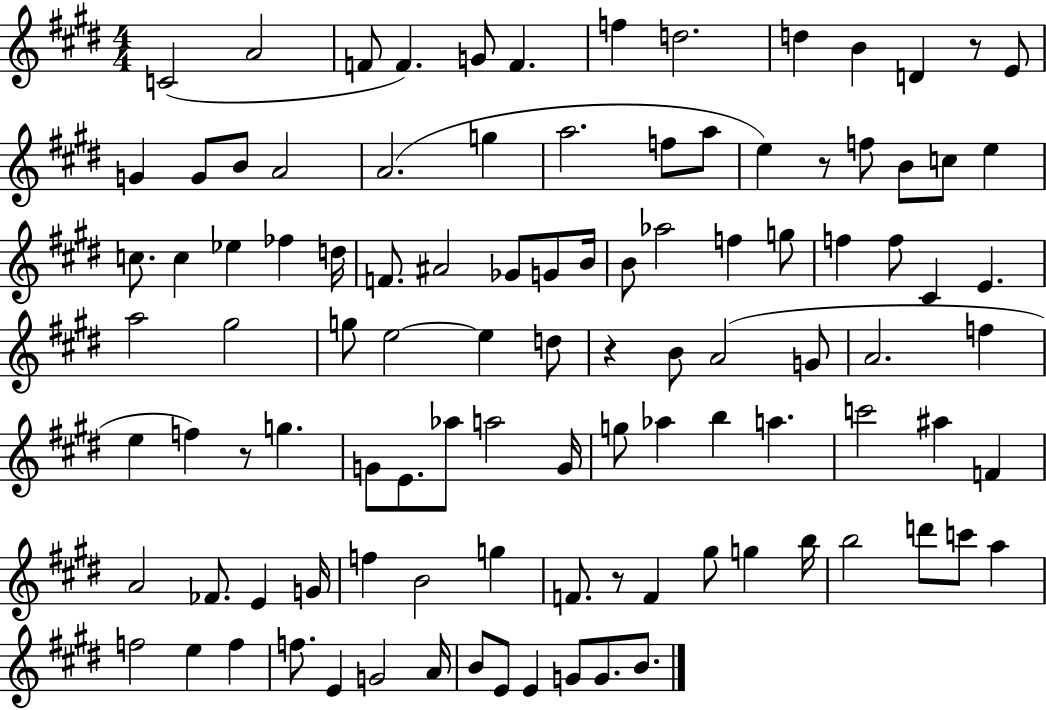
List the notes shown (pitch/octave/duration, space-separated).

C4/h A4/h F4/e F4/q. G4/e F4/q. F5/q D5/h. D5/q B4/q D4/q R/e E4/e G4/q G4/e B4/e A4/h A4/h. G5/q A5/h. F5/e A5/e E5/q R/e F5/e B4/e C5/e E5/q C5/e. C5/q Eb5/q Fb5/q D5/s F4/e. A#4/h Gb4/e G4/e B4/s B4/e Ab5/h F5/q G5/e F5/q F5/e C#4/q E4/q. A5/h G#5/h G5/e E5/h E5/q D5/e R/q B4/e A4/h G4/e A4/h. F5/q E5/q F5/q R/e G5/q. G4/e E4/e. Ab5/e A5/h G4/s G5/e Ab5/q B5/q A5/q. C6/h A#5/q F4/q A4/h Fb4/e. E4/q G4/s F5/q B4/h G5/q F4/e. R/e F4/q G#5/e G5/q B5/s B5/h D6/e C6/e A5/q F5/h E5/q F5/q F5/e. E4/q G4/h A4/s B4/e E4/e E4/q G4/e G4/e. B4/e.